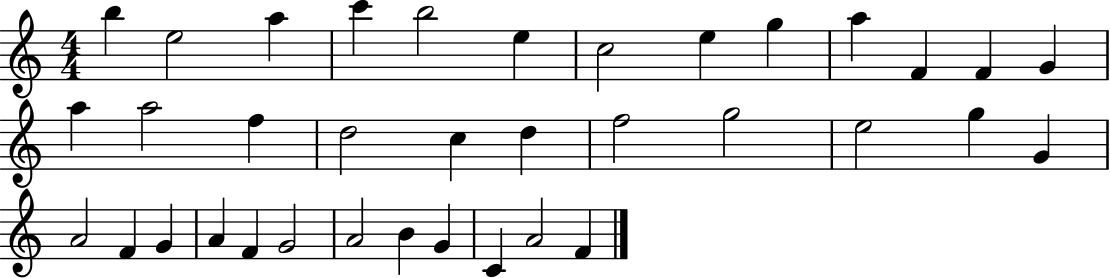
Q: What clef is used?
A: treble